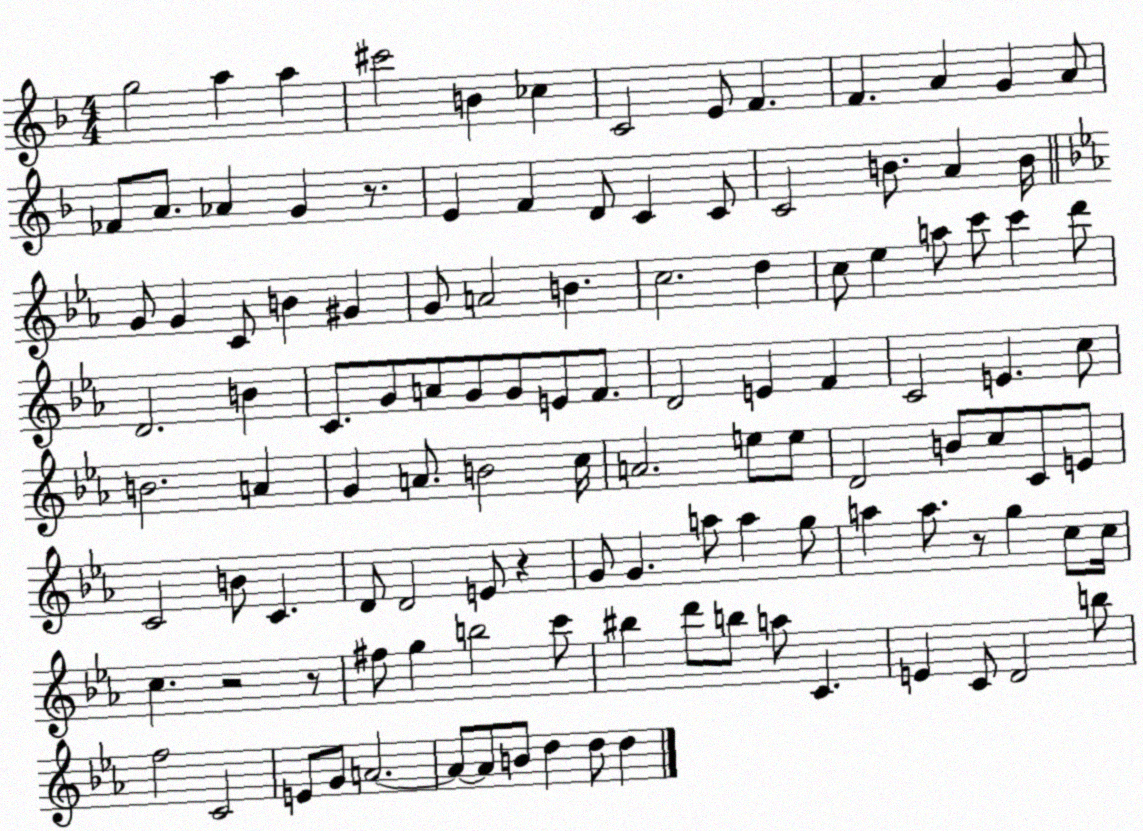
X:1
T:
M:4/4
L:1/8
K:F
g4 a2 a2 | ^c'4 =B2 _c2 | C4 E F3 | F3 A2 G2 A |
_F A3/2 _A2 G2 z3/2 | E2 F2 D C2 C | C4 =B3/2 A2 =B/2 ||
K:Cm
G G2 C =B2 ^G2 | G =A4 =B3 | c6 d2 | c e2 =a c' c'2 d' |
D6 =B2 | C3/2 G =A G G =E F3/2 | D4 =E2 F2 | C4 =E3 c |
=B6 =A2 | G2 =A3/2 =B4 c/2 | =A6 =e =e | D4 =B c C =E |
C4 =B C3 | D D4 =E z2 | G G3 =a =a2 g | =a2 =a3/2 z g2 c c/2 |
c3 z4 z | ^f g2 =b4 c' | ^b2 d' =b =a C3 | =E2 C D4 =b |
f4 C4 | =E G =A6- | =A- =A =B d2 d d2 |]